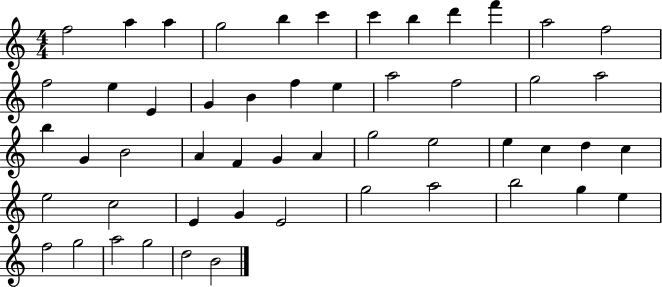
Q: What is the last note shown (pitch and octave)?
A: B4